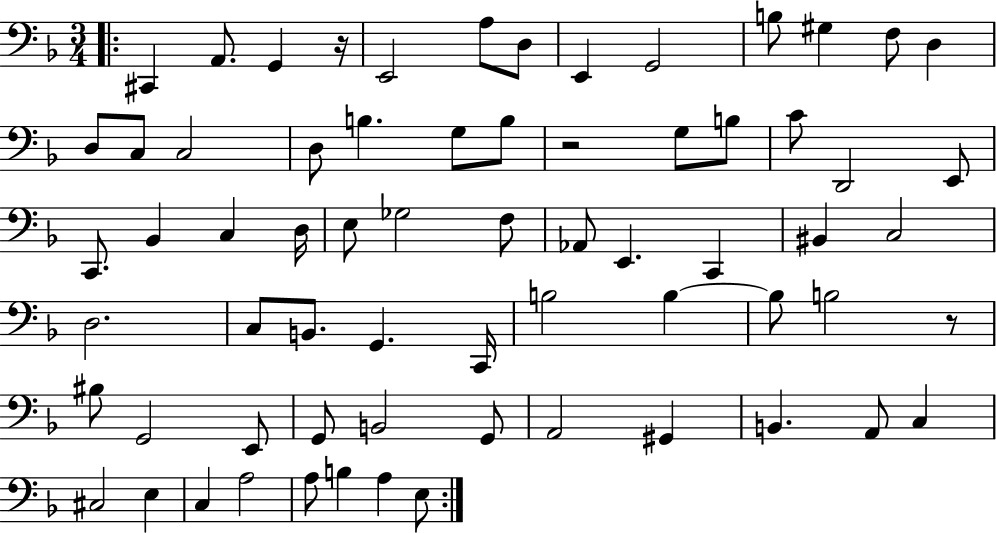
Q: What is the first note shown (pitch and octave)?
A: C#2